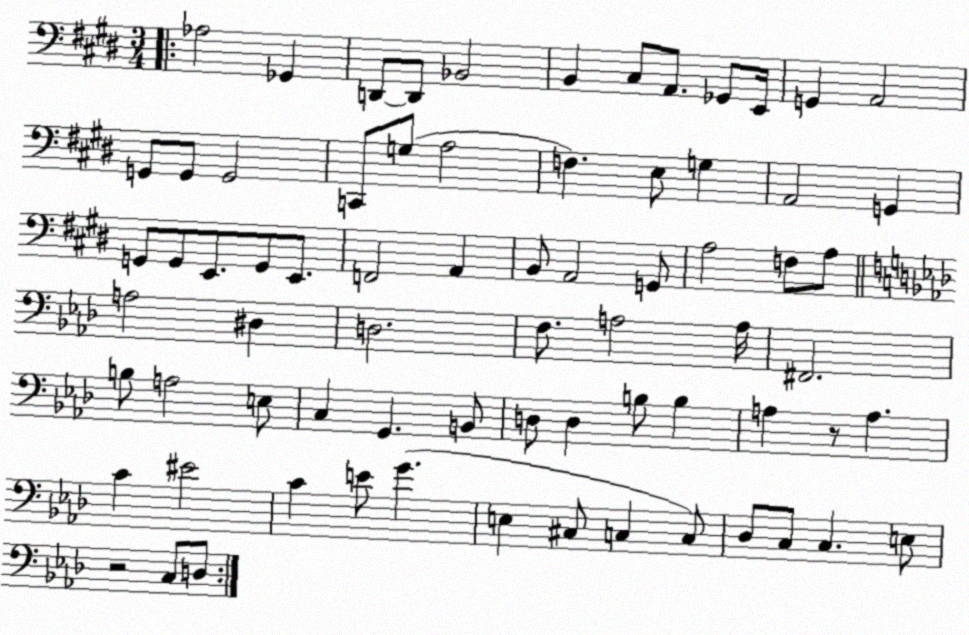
X:1
T:
M:3/4
L:1/8
K:E clef=bass
|: _A,4 _G,,2 | =D,,- =D,, _B,,4 | B,,2 C, A,,3/2 _G,, E,,/2 | =G,,2 A,,4 |
=G,, =G,, =G,,4 | =C,, (=G, A,4 | =F,3) E, =G,2 | A,,4 =G,,2 |
=G,, =G,, E,,3/2 =G,, E,,3/2 | =F,,4 A,,2 | B,, A,,4 =G,, | A,4 =F, A, ||
K:Ab clef=bass
=A,4 ^D,2 | =D,6 | F,3/2 =A,4 =A,/2 | ^F,,6 |
=B, =A,4 =E, | C,2 G,,3 =B,, | =D, =D,2 =B, =B,2 | =A,2 z =A,3 |
C2 ^E4 | C2 =E (G3 | =E,2 ^C, =C,2 =C,) | D, C, C,3 =E, |
z4 C, =D, :|